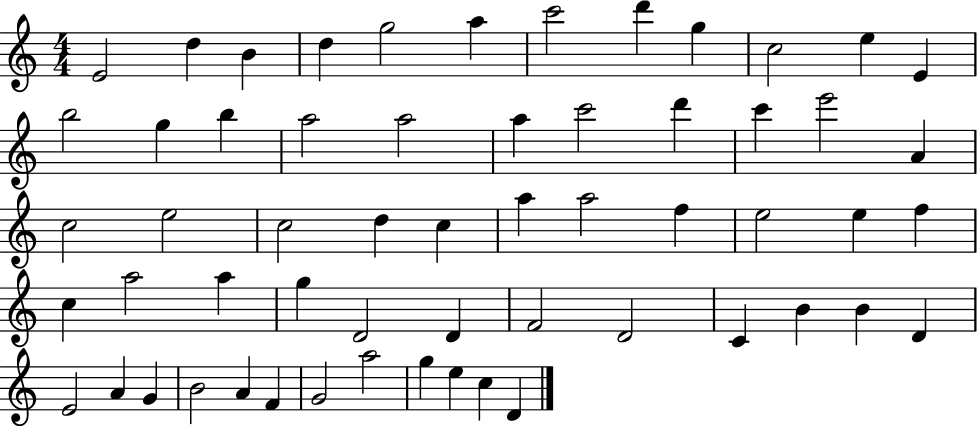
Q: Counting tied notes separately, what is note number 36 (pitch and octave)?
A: A5